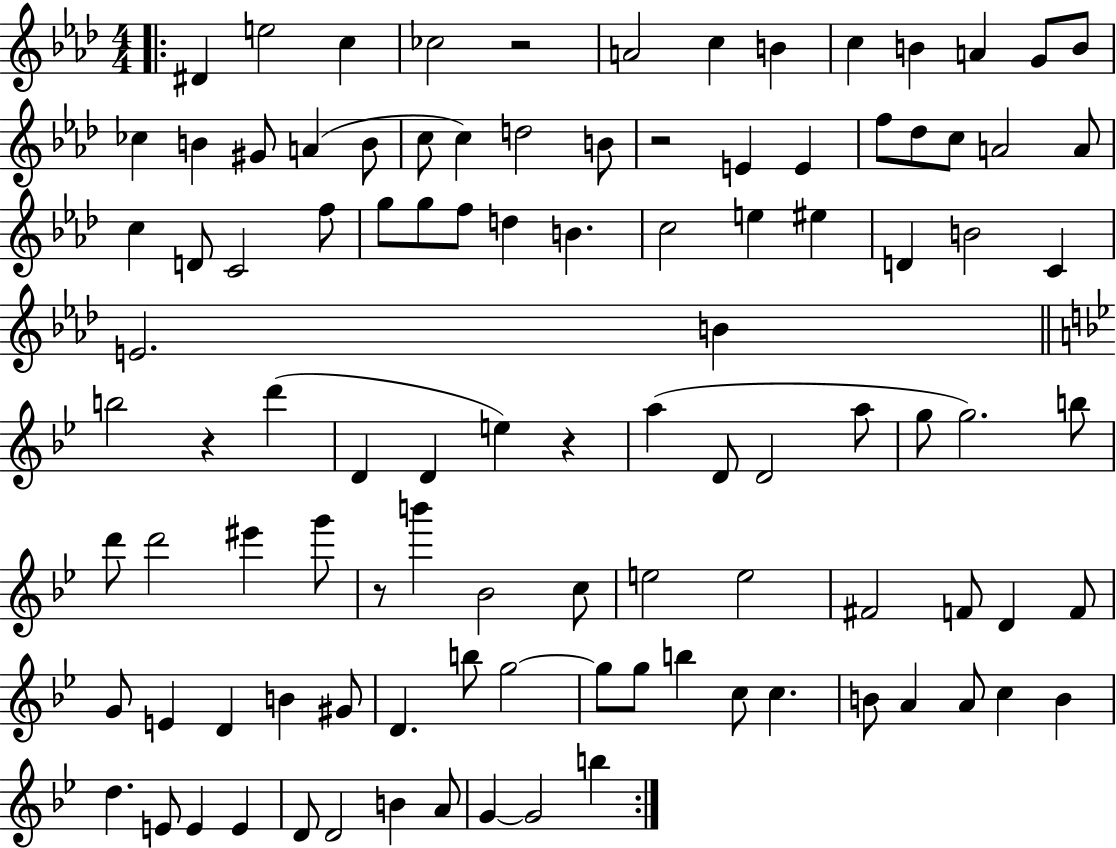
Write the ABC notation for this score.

X:1
T:
M:4/4
L:1/8
K:Ab
|: ^D2 =e4 c2 | _c4 z4 | =A4 c2 =B2 | c2 =B2 =A2 G =B |
_c2 =B2 ^G (=A2 =B | c c2) =d4 =B | z4 =E2 =E2 | f d c =A4 =A |
c2 =D C4 f | g g f =d2 =B3 | c4 =e2 ^e2 | =D2 =B4 C2 |
=E6 =B2 ||
K:Bb
=b4 z2 (d'2 | D2 D2 =e2) z2 | (a2 D D4 a | g g6) =b |
d' d'4 ^e'2 g' | z =b'2 _B4 c | =e4 =e4 | ^F4 =F D2 =F |
G =E2 D2 =B2 ^G | D3 =b g4- | g g =b2 c c3 | =B A2 A c2 =B2 |
d3 =E =E2 =E2 | D D4 =B2 A | G2- G4 =b2 :|